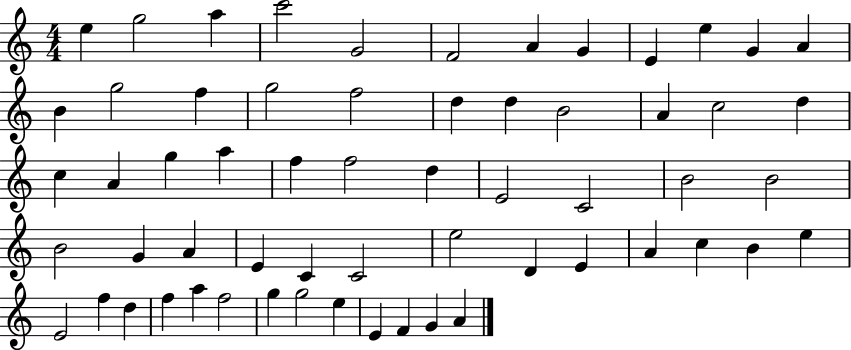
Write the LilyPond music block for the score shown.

{
  \clef treble
  \numericTimeSignature
  \time 4/4
  \key c \major
  e''4 g''2 a''4 | c'''2 g'2 | f'2 a'4 g'4 | e'4 e''4 g'4 a'4 | \break b'4 g''2 f''4 | g''2 f''2 | d''4 d''4 b'2 | a'4 c''2 d''4 | \break c''4 a'4 g''4 a''4 | f''4 f''2 d''4 | e'2 c'2 | b'2 b'2 | \break b'2 g'4 a'4 | e'4 c'4 c'2 | e''2 d'4 e'4 | a'4 c''4 b'4 e''4 | \break e'2 f''4 d''4 | f''4 a''4 f''2 | g''4 g''2 e''4 | e'4 f'4 g'4 a'4 | \break \bar "|."
}